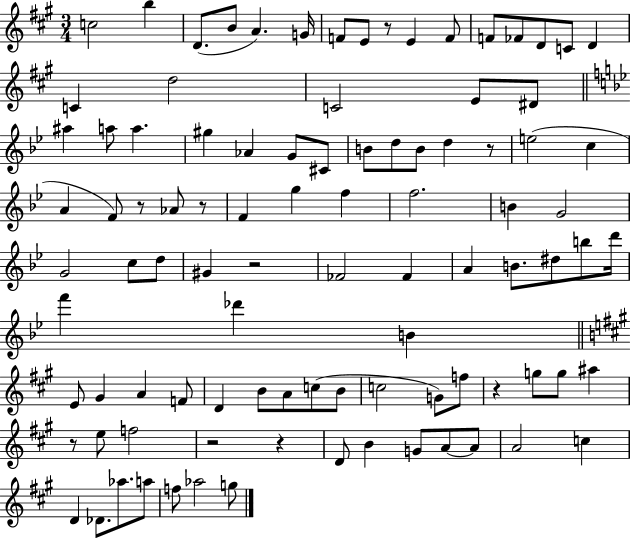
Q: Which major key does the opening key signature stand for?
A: A major